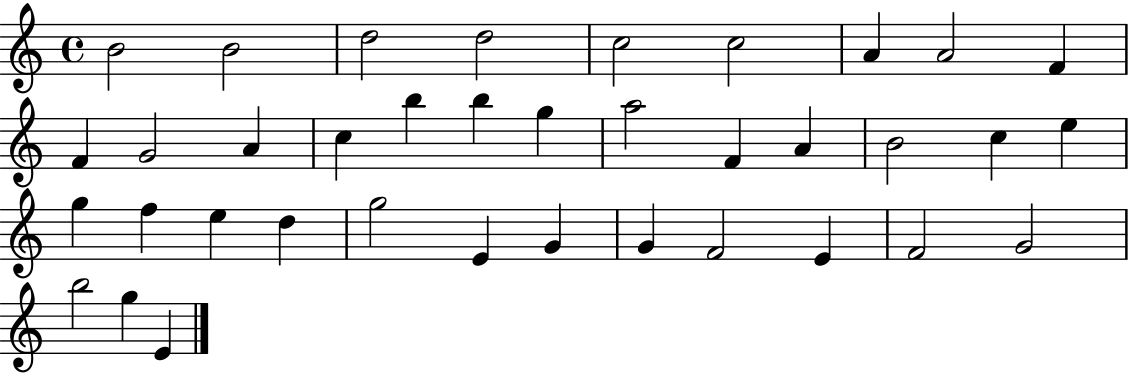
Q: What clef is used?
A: treble